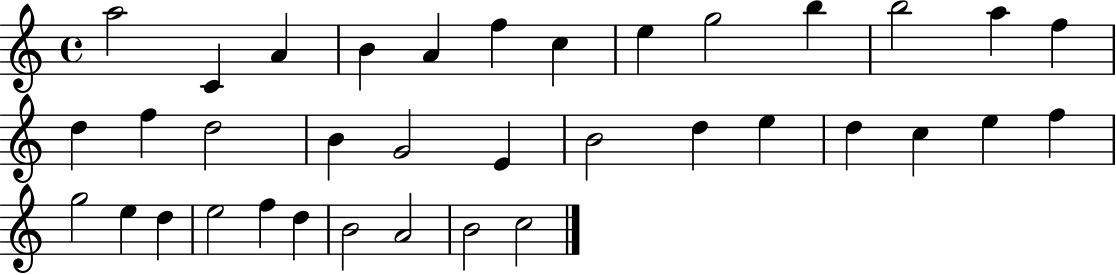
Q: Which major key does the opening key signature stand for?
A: C major